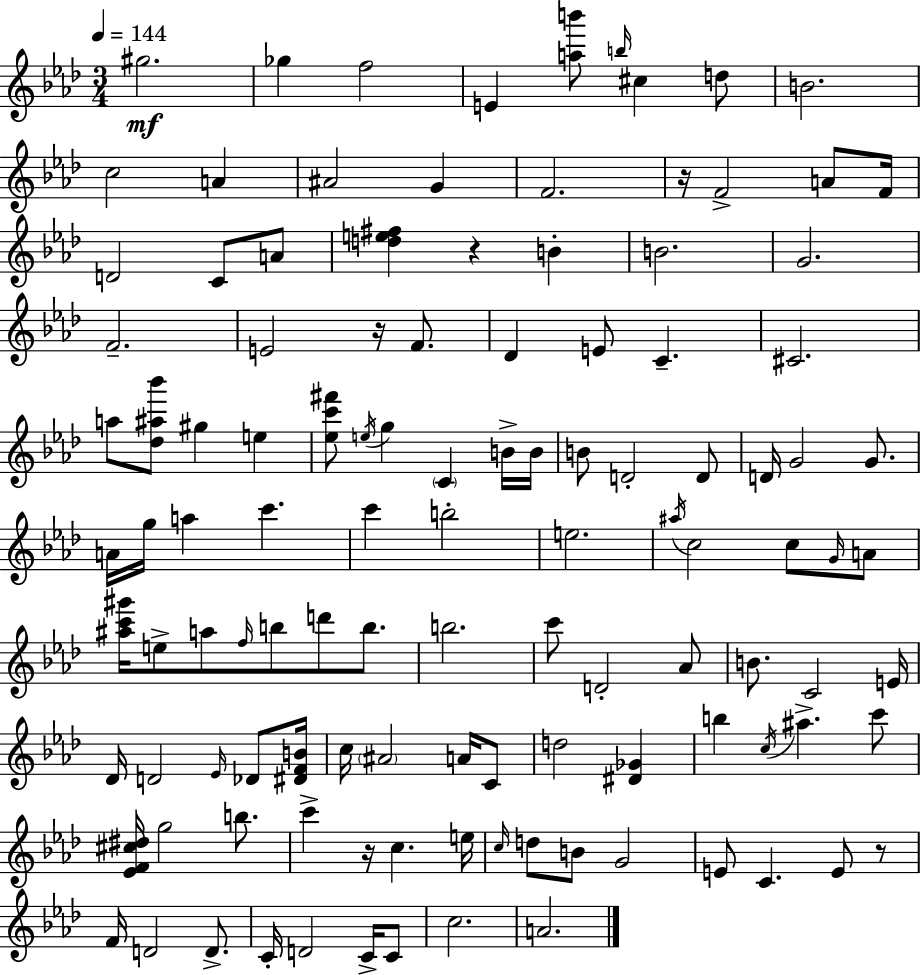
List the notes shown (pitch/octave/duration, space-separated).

G#5/h. Gb5/q F5/h E4/q [A5,B6]/e {B5/s} C#5/q D5/e B4/h. C5/h A4/q A#4/h G4/q F4/h. R/s F4/h A4/e F4/s D4/h C4/e A4/e [D5,E5,F#5]/q R/q B4/q B4/h. G4/h. F4/h. E4/h R/s F4/e. Db4/q E4/e C4/q. C#4/h. A5/e [Db5,A#5,Bb6]/e G#5/q E5/q [Eb5,C6,F#6]/e {E5/s} G5/q C4/q B4/s B4/s B4/e D4/h D4/e D4/s G4/h G4/e. A4/s G5/s A5/q C6/q. C6/q B5/h E5/h. {A#5/s} C5/h C5/e {G4/s} A4/e [A#5,C6,G#6]/s E5/e A5/e {F5/s} B5/e D6/e B5/e. B5/h. C6/e D4/h Ab4/e B4/e. C4/h E4/s Db4/s D4/h {Eb4/s} Db4/e [D#4,F4,B4]/s C5/s A#4/h A4/s C4/e D5/h [D#4,Gb4]/q B5/q {C5/s} A#5/q. C6/e [Eb4,F4,C#5,D#5]/s G5/h B5/e. C6/q R/s C5/q. E5/s {C5/s} D5/e B4/e G4/h E4/e C4/q. E4/e R/e F4/s D4/h D4/e. C4/s D4/h C4/s C4/e C5/h. A4/h.